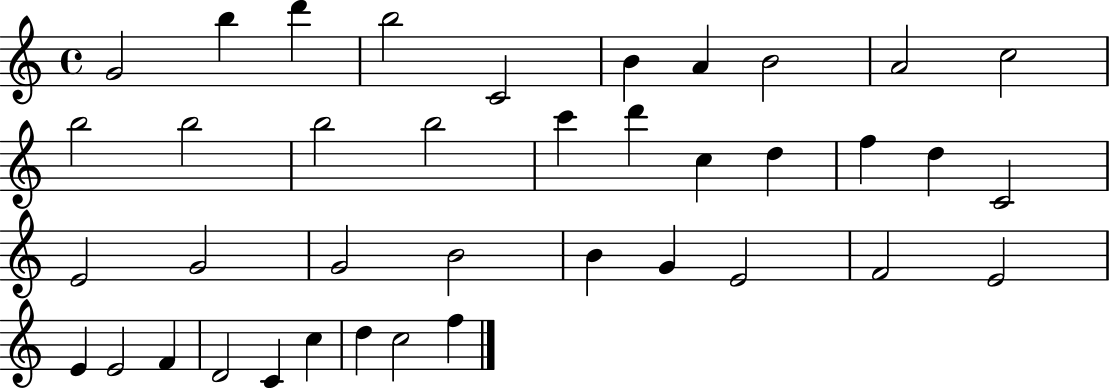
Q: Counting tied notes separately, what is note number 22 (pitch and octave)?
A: E4